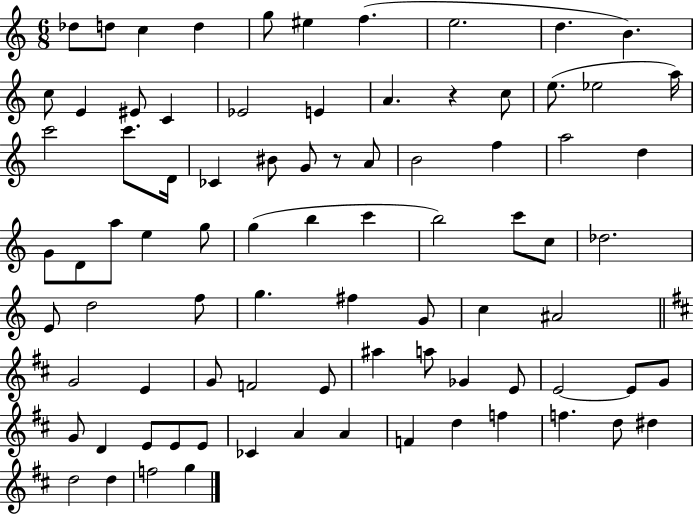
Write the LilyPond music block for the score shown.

{
  \clef treble
  \numericTimeSignature
  \time 6/8
  \key c \major
  des''8 d''8 c''4 d''4 | g''8 eis''4 f''4.( | e''2. | d''4. b'4.) | \break c''8 e'4 eis'8 c'4 | ees'2 e'4 | a'4. r4 c''8 | e''8.( ees''2 a''16) | \break c'''2 c'''8. d'16 | ces'4 bis'8 g'8 r8 a'8 | b'2 f''4 | a''2 d''4 | \break g'8 d'8 a''8 e''4 g''8 | g''4( b''4 c'''4 | b''2) c'''8 c''8 | des''2. | \break e'8 d''2 f''8 | g''4. fis''4 g'8 | c''4 ais'2 | \bar "||" \break \key b \minor g'2 e'4 | g'8 f'2 e'8 | ais''4 a''8 ges'4 e'8 | e'2~ e'8 g'8 | \break g'8 d'4 e'8 e'8 e'8 | ces'4 a'4 a'4 | f'4 d''4 f''4 | f''4. d''8 dis''4 | \break d''2 d''4 | f''2 g''4 | \bar "|."
}